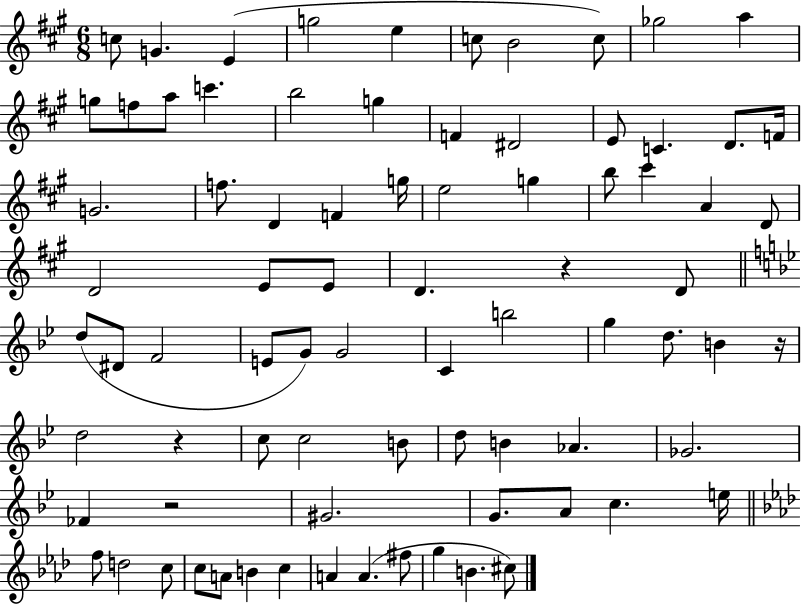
C5/e G4/q. E4/q G5/h E5/q C5/e B4/h C5/e Gb5/h A5/q G5/e F5/e A5/e C6/q. B5/h G5/q F4/q D#4/h E4/e C4/q. D4/e. F4/s G4/h. F5/e. D4/q F4/q G5/s E5/h G5/q B5/e C#6/q A4/q D4/e D4/h E4/e E4/e D4/q. R/q D4/e D5/e D#4/e F4/h E4/e G4/e G4/h C4/q B5/h G5/q D5/e. B4/q R/s D5/h R/q C5/e C5/h B4/e D5/e B4/q Ab4/q. Gb4/h. Fb4/q R/h G#4/h. G4/e. A4/e C5/q. E5/s F5/e D5/h C5/e C5/e A4/e B4/q C5/q A4/q A4/q. F#5/e G5/q B4/q. C#5/e